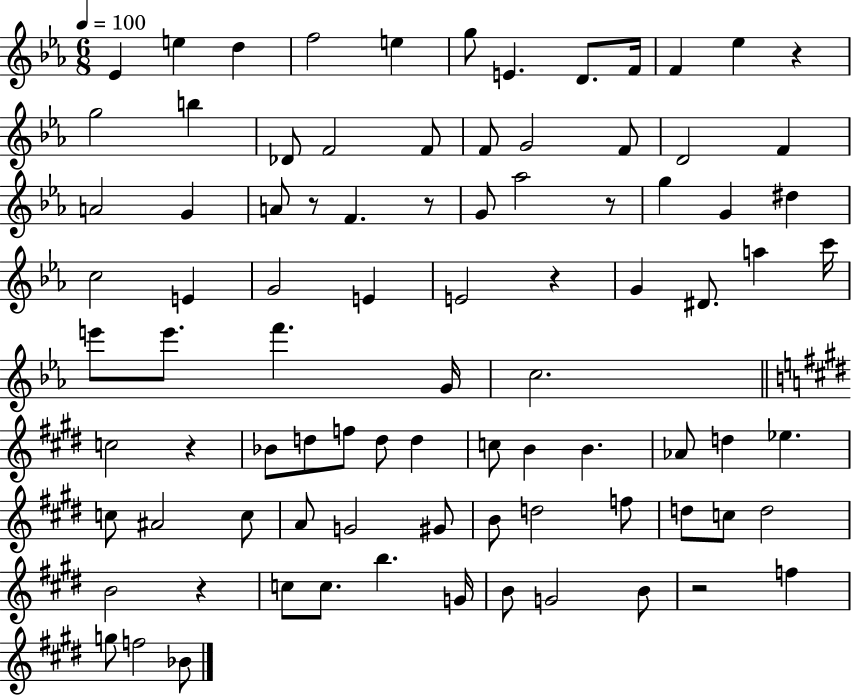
Eb4/q E5/q D5/q F5/h E5/q G5/e E4/q. D4/e. F4/s F4/q Eb5/q R/q G5/h B5/q Db4/e F4/h F4/e F4/e G4/h F4/e D4/h F4/q A4/h G4/q A4/e R/e F4/q. R/e G4/e Ab5/h R/e G5/q G4/q D#5/q C5/h E4/q G4/h E4/q E4/h R/q G4/q D#4/e. A5/q C6/s E6/e E6/e. F6/q. G4/s C5/h. C5/h R/q Bb4/e D5/e F5/e D5/e D5/q C5/e B4/q B4/q. Ab4/e D5/q Eb5/q. C5/e A#4/h C5/e A4/e G4/h G#4/e B4/e D5/h F5/e D5/e C5/e D5/h B4/h R/q C5/e C5/e. B5/q. G4/s B4/e G4/h B4/e R/h F5/q G5/e F5/h Bb4/e